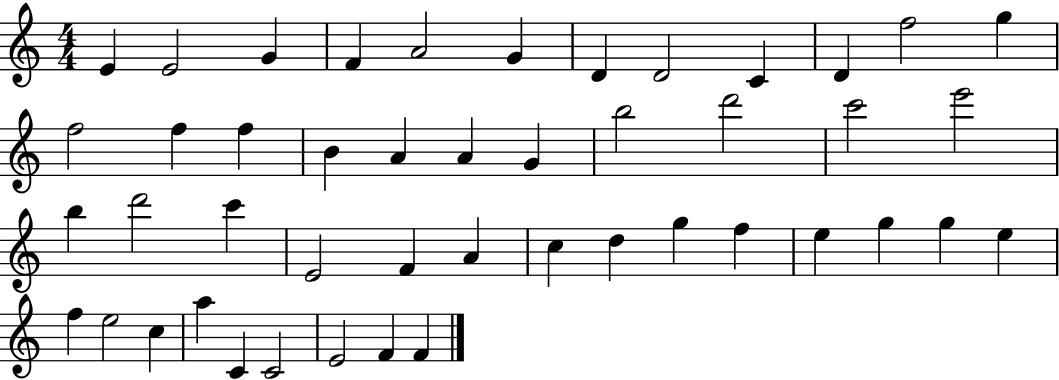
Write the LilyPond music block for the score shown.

{
  \clef treble
  \numericTimeSignature
  \time 4/4
  \key c \major
  e'4 e'2 g'4 | f'4 a'2 g'4 | d'4 d'2 c'4 | d'4 f''2 g''4 | \break f''2 f''4 f''4 | b'4 a'4 a'4 g'4 | b''2 d'''2 | c'''2 e'''2 | \break b''4 d'''2 c'''4 | e'2 f'4 a'4 | c''4 d''4 g''4 f''4 | e''4 g''4 g''4 e''4 | \break f''4 e''2 c''4 | a''4 c'4 c'2 | e'2 f'4 f'4 | \bar "|."
}